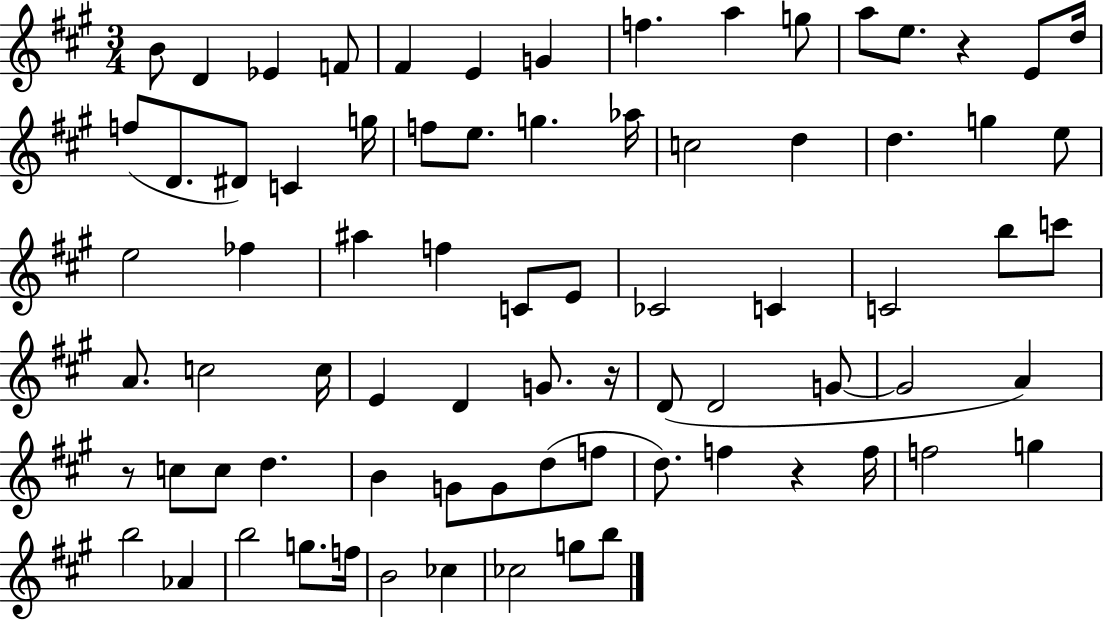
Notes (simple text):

B4/e D4/q Eb4/q F4/e F#4/q E4/q G4/q F5/q. A5/q G5/e A5/e E5/e. R/q E4/e D5/s F5/e D4/e. D#4/e C4/q G5/s F5/e E5/e. G5/q. Ab5/s C5/h D5/q D5/q. G5/q E5/e E5/h Fb5/q A#5/q F5/q C4/e E4/e Cb4/h C4/q C4/h B5/e C6/e A4/e. C5/h C5/s E4/q D4/q G4/e. R/s D4/e D4/h G4/e G4/h A4/q R/e C5/e C5/e D5/q. B4/q G4/e G4/e D5/e F5/e D5/e. F5/q R/q F5/s F5/h G5/q B5/h Ab4/q B5/h G5/e. F5/s B4/h Cb5/q Cb5/h G5/e B5/e